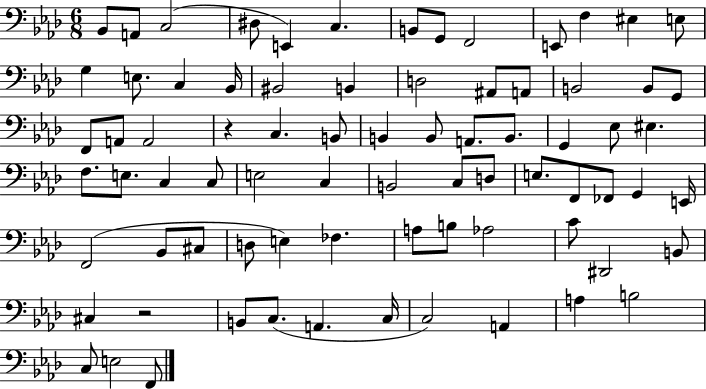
Bb2/e A2/e C3/h D#3/e E2/q C3/q. B2/e G2/e F2/h E2/e F3/q E#3/q E3/e G3/q E3/e. C3/q Bb2/s B#2/h B2/q D3/h A#2/e A2/e B2/h B2/e G2/e F2/e A2/e A2/h R/q C3/q. B2/e B2/q B2/e A2/e. B2/e. G2/q Eb3/e E#3/q. F3/e. E3/e. C3/q C3/e E3/h C3/q B2/h C3/e D3/e E3/e. F2/e Fb2/e G2/q E2/s F2/h Bb2/e C#3/e D3/e E3/q Fb3/q. A3/e B3/e Ab3/h C4/e D#2/h B2/e C#3/q R/h B2/e C3/e. A2/q. C3/s C3/h A2/q A3/q B3/h C3/e E3/h F2/e